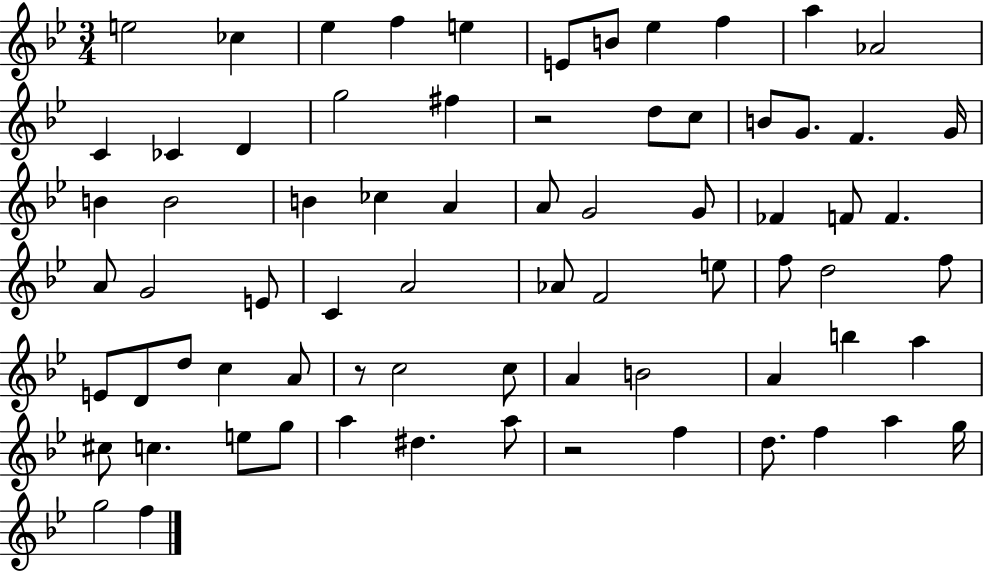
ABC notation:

X:1
T:
M:3/4
L:1/8
K:Bb
=e4 _c2 | e2 f2 =e2 | =E =B _e2 f2 | a2 _A4 |
C2 _C2 D2 | g4 ^f2 | z4 d c | =B G3/2 F3 G/2 |
=B2 =B4 | =B2 _c2 A2 | A G4 G | _F2 =F =F3 |
A G4 =E | C2 A4 | _A F4 =e | f d4 f |
=E D d c2 A | z c4 c | A2 =B4 | A2 =b2 a2 |
^c =c3 =e g | a2 ^d3 a | z4 f2 | d3/2 f2 a2 g/2 |
g4 f2 |]